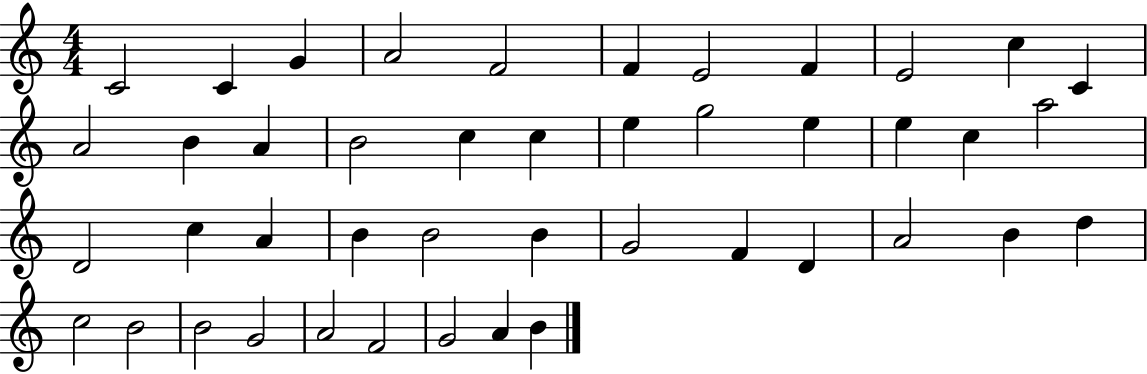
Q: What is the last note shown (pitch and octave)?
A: B4